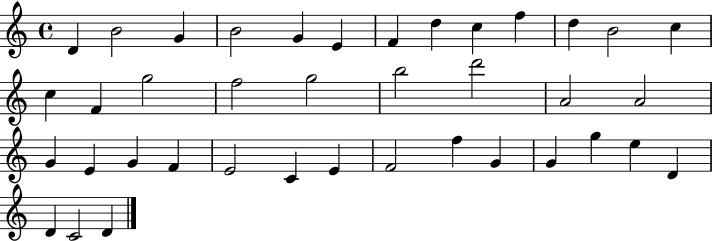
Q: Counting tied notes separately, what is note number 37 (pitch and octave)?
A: D4